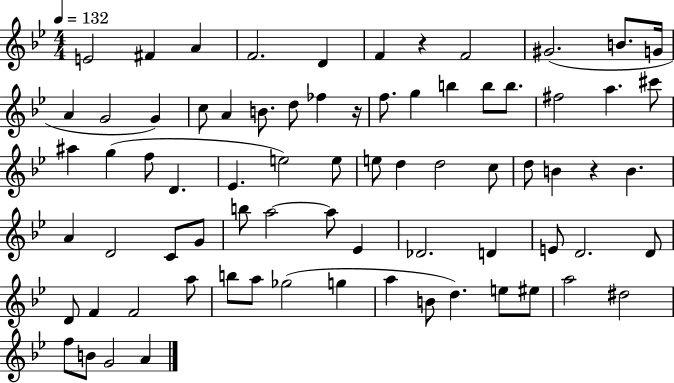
{
  \clef treble
  \numericTimeSignature
  \time 4/4
  \key bes \major
  \tempo 4 = 132
  e'2 fis'4 a'4 | f'2. d'4 | f'4 r4 f'2 | gis'2.( b'8. g'16 | \break a'4 g'2 g'4) | c''8 a'4 b'8. d''8 fes''4 r16 | f''8. g''4 b''4 b''8 b''8. | fis''2 a''4. cis'''8 | \break ais''4 g''4( f''8 d'4. | ees'4. e''2) e''8 | e''8 d''4 d''2 c''8 | d''8 b'4 r4 b'4. | \break a'4 d'2 c'8 g'8 | b''8 a''2~ a''8 ees'4 | des'2. d'4 | e'8 d'2. d'8 | \break d'8 f'4 f'2 a''8 | b''8 a''8 ges''2( g''4 | a''4 b'8 d''4.) e''8 eis''8 | a''2 dis''2 | \break f''8 b'8 g'2 a'4 | \bar "|."
}